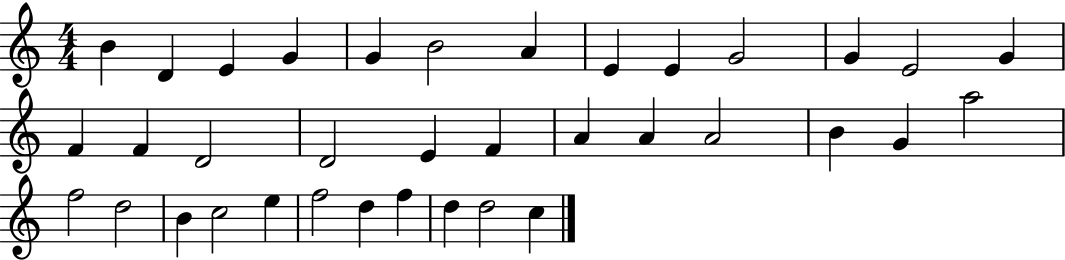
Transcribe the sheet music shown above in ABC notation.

X:1
T:
M:4/4
L:1/8
K:C
B2 D2 E2 G2 | G2 B4 A2 | E2 E2 G4 | G2 E4 G2 |
F2 F2 D4 | D4 E2 F2 | A2 A2 A4 | B2 G2 a4 |
f4 d4 | B2 c4 e2 | f4 d2 f2 | d2 d4 c2 |]